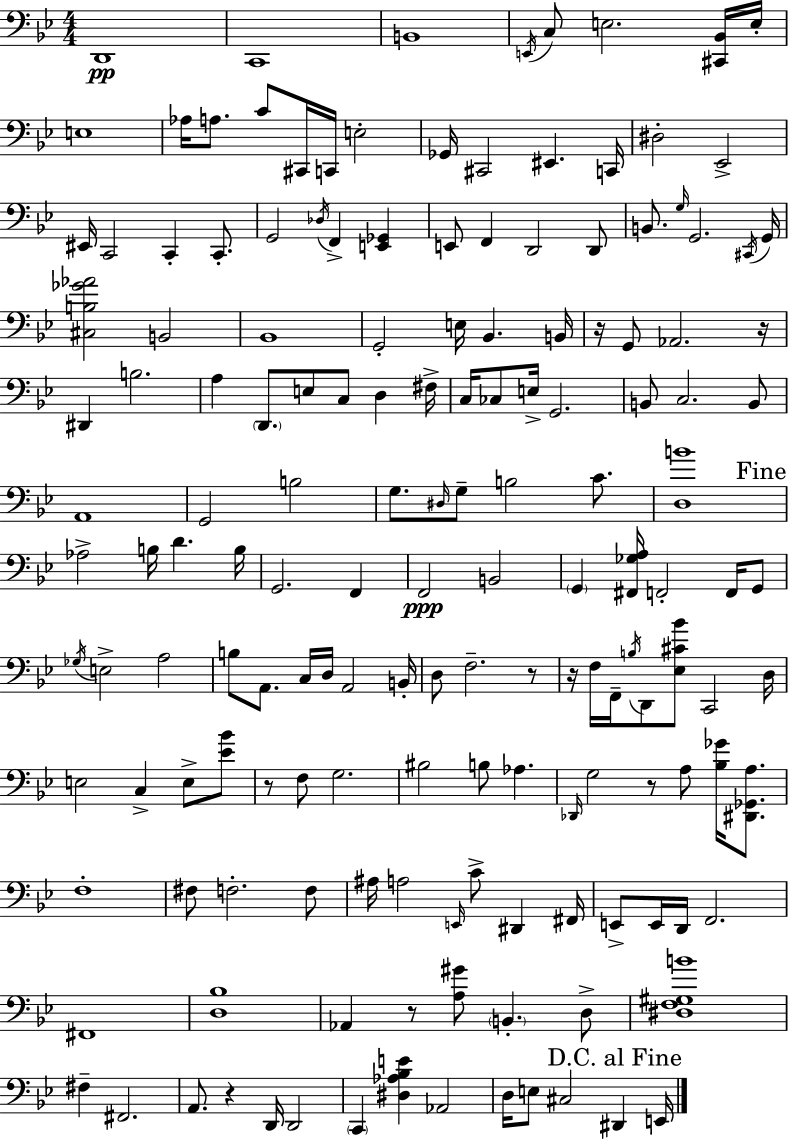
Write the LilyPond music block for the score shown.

{
  \clef bass
  \numericTimeSignature
  \time 4/4
  \key g \minor
  d,1\pp | c,1 | b,1 | \acciaccatura { e,16 } c8 e2. <cis, bes,>16 e16-. | \break e1 | aes16 a8. c'8 cis,16 c,16 e2-. | ges,16 cis,2 eis,4. c,16 | dis2-. ees,2-> | \break eis,16 c,2 c,4-. c,8.-. | g,2 \acciaccatura { des16 } f,4-> <e, ges,>4 | e,8 f,4 d,2 d,8 | b,8. \grace { g16 } g,2. \acciaccatura { cis,16 } g,16 | \break <cis b ges' aes'>2 b,2 | bes,1 | g,2-. e16 bes,4. b,16 | r16 g,8 aes,2. r16 | \break dis,4 b2. | a4 \parenthesize d,8. e8 c8 d4 fis16-> | c16 ces8 e16-> g,2. | b,8 c2. b,8 | \break a,1 | g,2 b2 | g8. \grace { dis16 } g8-- b2 c'8. | <d b'>1 | \break \once \override Score.RehearsalMark.break-visibility = #begin-of-line-invisible \once \override Score.RehearsalMark.self-alignment-X = #RIGHT \mark "Fine" aes2-> b16 d'4. b16 | g,2. f,4 | f,2\ppp b,2 | \parenthesize g,4 <fis, ges a>16 f,2-. f,16 g,8 | \break \acciaccatura { ges16 } e2-> a2 | b8 a,8. c16 d16 a,2 b,16-. | d8 f2.-- r8 | r16 f16 f,16-- \acciaccatura { b16 } d,8 <ees cis' bes'>8 c,2 d16 | \break e2 c4-> e8-> <ees' bes'>8 | r8 f8 g2. | bis2 b8 aes4. | \grace { des,16 } g2 r8 a8 <bes ges'>16 <dis, ges, a>8. | \break f1-. | fis8 f2.-. f8 | ais16 a2 \grace { e,16 } c'8-> dis,4 fis,16 | e,8-> e,16 d,16 f,2. | \break fis,1 | <d bes>1 | aes,4 r8 <a gis'>8 \parenthesize b,4.-. d8-> | <dis f gis b'>1 | \break fis4-- fis,2. | a,8. r4 d,16 d,2 | \parenthesize c,4 <dis aes bes e'>4 aes,2 | d16 e8 cis2 dis,4 e,16 | \break \once \override Score.RehearsalMark.break-visibility = #begin-of-line-invisible \once \override Score.RehearsalMark.self-alignment-X = #RIGHT \mark "D.C. al Fine" \bar "|."
}